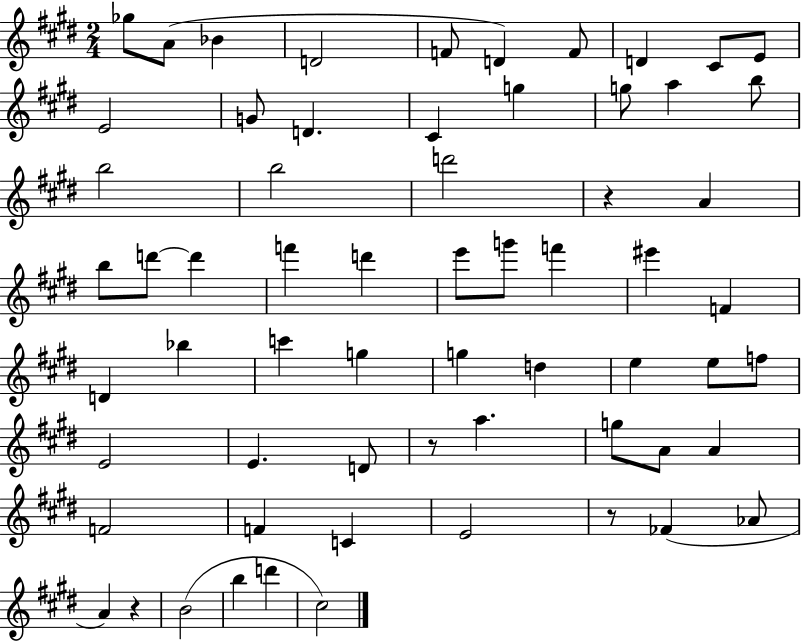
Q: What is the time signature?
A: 2/4